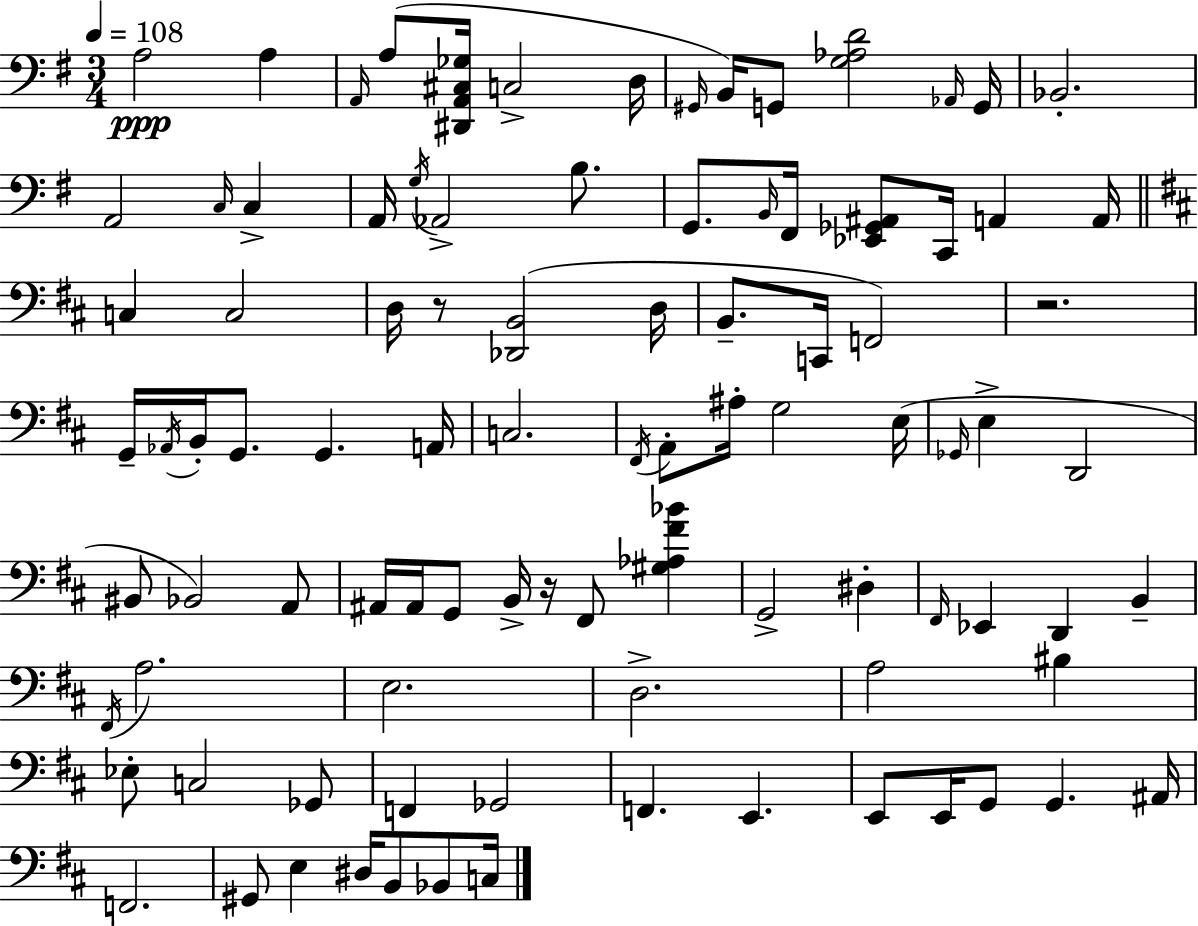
A3/h A3/q {A2/s} A3/e [D#2,A2,C#3,Gb3]/s C3/h D3/s {G#2/s} B2/s G2/e [G3,Ab3,D4]/h {Ab2/s} G2/s Bb2/h. A2/h {C3/s} C3/q A2/s {G3/s} Ab2/h B3/e. G2/e. {B2/s} F#2/s [Eb2,Gb2,A#2]/e C2/s A2/q A2/s C3/q C3/h D3/s R/e [Db2,B2]/h D3/s B2/e. C2/s F2/h R/h. G2/s {Ab2/s} B2/s G2/e. G2/q. A2/s C3/h. {F#2/s} A2/e A#3/s G3/h E3/s {Gb2/s} E3/q D2/h B#2/e Bb2/h A2/e A#2/s A#2/s G2/e B2/s R/s F#2/e [G#3,Ab3,F#4,Bb4]/q G2/h D#3/q {F#2/s} Eb2/q D2/q B2/q {F#2/s} A3/h. E3/h. D3/h. A3/h B#3/q Eb3/e C3/h Gb2/e F2/q Gb2/h F2/q. E2/q. E2/e E2/s G2/e G2/q. A#2/s F2/h. G#2/e E3/q D#3/s B2/e Bb2/e C3/s